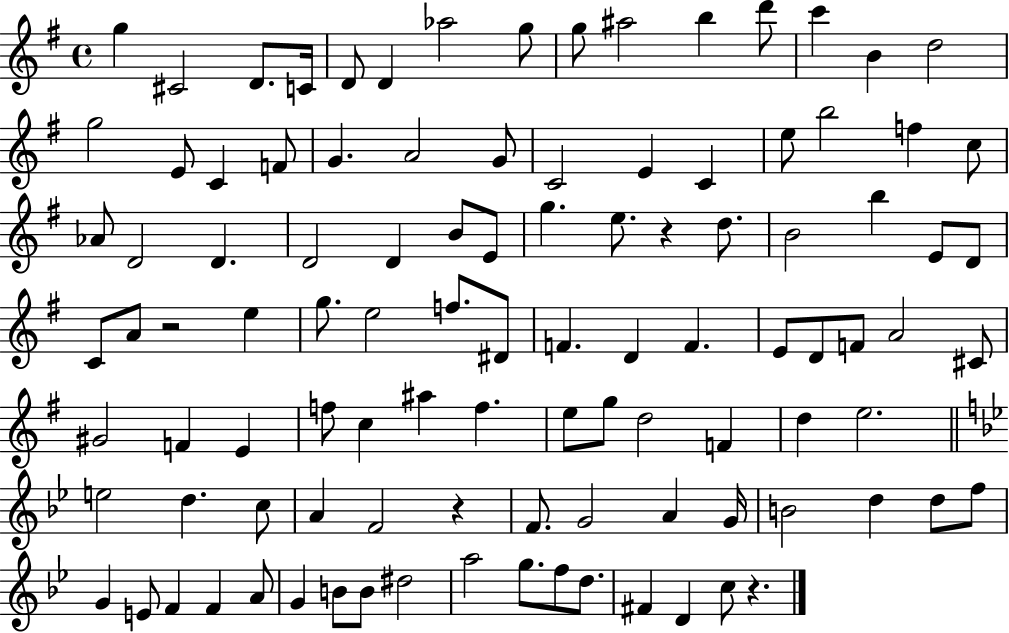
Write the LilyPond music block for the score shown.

{
  \clef treble
  \time 4/4
  \defaultTimeSignature
  \key g \major
  g''4 cis'2 d'8. c'16 | d'8 d'4 aes''2 g''8 | g''8 ais''2 b''4 d'''8 | c'''4 b'4 d''2 | \break g''2 e'8 c'4 f'8 | g'4. a'2 g'8 | c'2 e'4 c'4 | e''8 b''2 f''4 c''8 | \break aes'8 d'2 d'4. | d'2 d'4 b'8 e'8 | g''4. e''8. r4 d''8. | b'2 b''4 e'8 d'8 | \break c'8 a'8 r2 e''4 | g''8. e''2 f''8. dis'8 | f'4. d'4 f'4. | e'8 d'8 f'8 a'2 cis'8 | \break gis'2 f'4 e'4 | f''8 c''4 ais''4 f''4. | e''8 g''8 d''2 f'4 | d''4 e''2. | \break \bar "||" \break \key g \minor e''2 d''4. c''8 | a'4 f'2 r4 | f'8. g'2 a'4 g'16 | b'2 d''4 d''8 f''8 | \break g'4 e'8 f'4 f'4 a'8 | g'4 b'8 b'8 dis''2 | a''2 g''8. f''8 d''8. | fis'4 d'4 c''8 r4. | \break \bar "|."
}